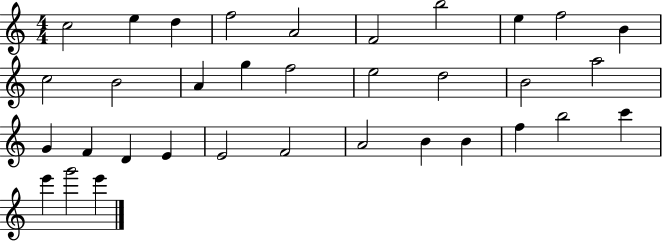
C5/h E5/q D5/q F5/h A4/h F4/h B5/h E5/q F5/h B4/q C5/h B4/h A4/q G5/q F5/h E5/h D5/h B4/h A5/h G4/q F4/q D4/q E4/q E4/h F4/h A4/h B4/q B4/q F5/q B5/h C6/q E6/q G6/h E6/q